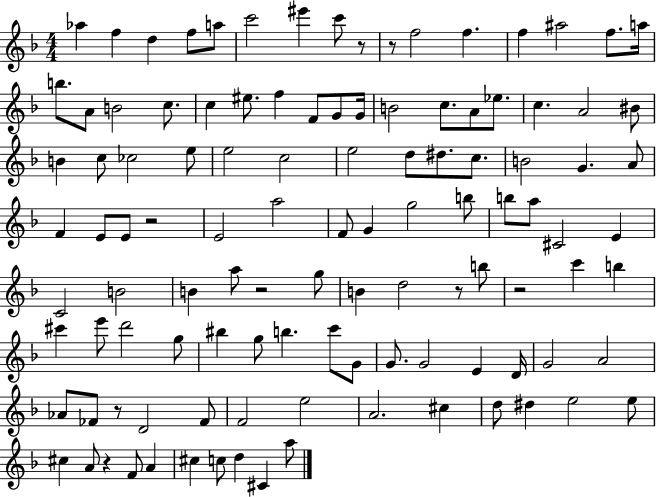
{
  \clef treble
  \numericTimeSignature
  \time 4/4
  \key f \major
  aes''4 f''4 d''4 f''8 a''8 | c'''2 eis'''4 c'''8 r8 | r8 f''2 f''4. | f''4 ais''2 f''8. a''16 | \break b''8. a'8 b'2 c''8. | c''4 eis''8. f''4 f'8 g'8 g'16 | b'2 c''8. a'8 ees''8. | c''4. a'2 bis'8 | \break b'4 c''8 ces''2 e''8 | e''2 c''2 | e''2 d''8 dis''8. c''8. | b'2 g'4. a'8 | \break f'4 e'8 e'8 r2 | e'2 a''2 | f'8 g'4 g''2 b''8 | b''8 a''8 cis'2 e'4 | \break c'2 b'2 | b'4 a''8 r2 g''8 | b'4 d''2 r8 b''8 | r2 c'''4 b''4 | \break cis'''4 e'''8 d'''2 g''8 | bis''4 g''8 b''4. c'''8 g'8 | g'8. g'2 e'4 d'16 | g'2 a'2 | \break aes'8 fes'8 r8 d'2 fes'8 | f'2 e''2 | a'2. cis''4 | d''8 dis''4 e''2 e''8 | \break cis''4 a'8 r4 f'8 a'4 | cis''4 c''8 d''4 cis'4 a''8 | \bar "|."
}